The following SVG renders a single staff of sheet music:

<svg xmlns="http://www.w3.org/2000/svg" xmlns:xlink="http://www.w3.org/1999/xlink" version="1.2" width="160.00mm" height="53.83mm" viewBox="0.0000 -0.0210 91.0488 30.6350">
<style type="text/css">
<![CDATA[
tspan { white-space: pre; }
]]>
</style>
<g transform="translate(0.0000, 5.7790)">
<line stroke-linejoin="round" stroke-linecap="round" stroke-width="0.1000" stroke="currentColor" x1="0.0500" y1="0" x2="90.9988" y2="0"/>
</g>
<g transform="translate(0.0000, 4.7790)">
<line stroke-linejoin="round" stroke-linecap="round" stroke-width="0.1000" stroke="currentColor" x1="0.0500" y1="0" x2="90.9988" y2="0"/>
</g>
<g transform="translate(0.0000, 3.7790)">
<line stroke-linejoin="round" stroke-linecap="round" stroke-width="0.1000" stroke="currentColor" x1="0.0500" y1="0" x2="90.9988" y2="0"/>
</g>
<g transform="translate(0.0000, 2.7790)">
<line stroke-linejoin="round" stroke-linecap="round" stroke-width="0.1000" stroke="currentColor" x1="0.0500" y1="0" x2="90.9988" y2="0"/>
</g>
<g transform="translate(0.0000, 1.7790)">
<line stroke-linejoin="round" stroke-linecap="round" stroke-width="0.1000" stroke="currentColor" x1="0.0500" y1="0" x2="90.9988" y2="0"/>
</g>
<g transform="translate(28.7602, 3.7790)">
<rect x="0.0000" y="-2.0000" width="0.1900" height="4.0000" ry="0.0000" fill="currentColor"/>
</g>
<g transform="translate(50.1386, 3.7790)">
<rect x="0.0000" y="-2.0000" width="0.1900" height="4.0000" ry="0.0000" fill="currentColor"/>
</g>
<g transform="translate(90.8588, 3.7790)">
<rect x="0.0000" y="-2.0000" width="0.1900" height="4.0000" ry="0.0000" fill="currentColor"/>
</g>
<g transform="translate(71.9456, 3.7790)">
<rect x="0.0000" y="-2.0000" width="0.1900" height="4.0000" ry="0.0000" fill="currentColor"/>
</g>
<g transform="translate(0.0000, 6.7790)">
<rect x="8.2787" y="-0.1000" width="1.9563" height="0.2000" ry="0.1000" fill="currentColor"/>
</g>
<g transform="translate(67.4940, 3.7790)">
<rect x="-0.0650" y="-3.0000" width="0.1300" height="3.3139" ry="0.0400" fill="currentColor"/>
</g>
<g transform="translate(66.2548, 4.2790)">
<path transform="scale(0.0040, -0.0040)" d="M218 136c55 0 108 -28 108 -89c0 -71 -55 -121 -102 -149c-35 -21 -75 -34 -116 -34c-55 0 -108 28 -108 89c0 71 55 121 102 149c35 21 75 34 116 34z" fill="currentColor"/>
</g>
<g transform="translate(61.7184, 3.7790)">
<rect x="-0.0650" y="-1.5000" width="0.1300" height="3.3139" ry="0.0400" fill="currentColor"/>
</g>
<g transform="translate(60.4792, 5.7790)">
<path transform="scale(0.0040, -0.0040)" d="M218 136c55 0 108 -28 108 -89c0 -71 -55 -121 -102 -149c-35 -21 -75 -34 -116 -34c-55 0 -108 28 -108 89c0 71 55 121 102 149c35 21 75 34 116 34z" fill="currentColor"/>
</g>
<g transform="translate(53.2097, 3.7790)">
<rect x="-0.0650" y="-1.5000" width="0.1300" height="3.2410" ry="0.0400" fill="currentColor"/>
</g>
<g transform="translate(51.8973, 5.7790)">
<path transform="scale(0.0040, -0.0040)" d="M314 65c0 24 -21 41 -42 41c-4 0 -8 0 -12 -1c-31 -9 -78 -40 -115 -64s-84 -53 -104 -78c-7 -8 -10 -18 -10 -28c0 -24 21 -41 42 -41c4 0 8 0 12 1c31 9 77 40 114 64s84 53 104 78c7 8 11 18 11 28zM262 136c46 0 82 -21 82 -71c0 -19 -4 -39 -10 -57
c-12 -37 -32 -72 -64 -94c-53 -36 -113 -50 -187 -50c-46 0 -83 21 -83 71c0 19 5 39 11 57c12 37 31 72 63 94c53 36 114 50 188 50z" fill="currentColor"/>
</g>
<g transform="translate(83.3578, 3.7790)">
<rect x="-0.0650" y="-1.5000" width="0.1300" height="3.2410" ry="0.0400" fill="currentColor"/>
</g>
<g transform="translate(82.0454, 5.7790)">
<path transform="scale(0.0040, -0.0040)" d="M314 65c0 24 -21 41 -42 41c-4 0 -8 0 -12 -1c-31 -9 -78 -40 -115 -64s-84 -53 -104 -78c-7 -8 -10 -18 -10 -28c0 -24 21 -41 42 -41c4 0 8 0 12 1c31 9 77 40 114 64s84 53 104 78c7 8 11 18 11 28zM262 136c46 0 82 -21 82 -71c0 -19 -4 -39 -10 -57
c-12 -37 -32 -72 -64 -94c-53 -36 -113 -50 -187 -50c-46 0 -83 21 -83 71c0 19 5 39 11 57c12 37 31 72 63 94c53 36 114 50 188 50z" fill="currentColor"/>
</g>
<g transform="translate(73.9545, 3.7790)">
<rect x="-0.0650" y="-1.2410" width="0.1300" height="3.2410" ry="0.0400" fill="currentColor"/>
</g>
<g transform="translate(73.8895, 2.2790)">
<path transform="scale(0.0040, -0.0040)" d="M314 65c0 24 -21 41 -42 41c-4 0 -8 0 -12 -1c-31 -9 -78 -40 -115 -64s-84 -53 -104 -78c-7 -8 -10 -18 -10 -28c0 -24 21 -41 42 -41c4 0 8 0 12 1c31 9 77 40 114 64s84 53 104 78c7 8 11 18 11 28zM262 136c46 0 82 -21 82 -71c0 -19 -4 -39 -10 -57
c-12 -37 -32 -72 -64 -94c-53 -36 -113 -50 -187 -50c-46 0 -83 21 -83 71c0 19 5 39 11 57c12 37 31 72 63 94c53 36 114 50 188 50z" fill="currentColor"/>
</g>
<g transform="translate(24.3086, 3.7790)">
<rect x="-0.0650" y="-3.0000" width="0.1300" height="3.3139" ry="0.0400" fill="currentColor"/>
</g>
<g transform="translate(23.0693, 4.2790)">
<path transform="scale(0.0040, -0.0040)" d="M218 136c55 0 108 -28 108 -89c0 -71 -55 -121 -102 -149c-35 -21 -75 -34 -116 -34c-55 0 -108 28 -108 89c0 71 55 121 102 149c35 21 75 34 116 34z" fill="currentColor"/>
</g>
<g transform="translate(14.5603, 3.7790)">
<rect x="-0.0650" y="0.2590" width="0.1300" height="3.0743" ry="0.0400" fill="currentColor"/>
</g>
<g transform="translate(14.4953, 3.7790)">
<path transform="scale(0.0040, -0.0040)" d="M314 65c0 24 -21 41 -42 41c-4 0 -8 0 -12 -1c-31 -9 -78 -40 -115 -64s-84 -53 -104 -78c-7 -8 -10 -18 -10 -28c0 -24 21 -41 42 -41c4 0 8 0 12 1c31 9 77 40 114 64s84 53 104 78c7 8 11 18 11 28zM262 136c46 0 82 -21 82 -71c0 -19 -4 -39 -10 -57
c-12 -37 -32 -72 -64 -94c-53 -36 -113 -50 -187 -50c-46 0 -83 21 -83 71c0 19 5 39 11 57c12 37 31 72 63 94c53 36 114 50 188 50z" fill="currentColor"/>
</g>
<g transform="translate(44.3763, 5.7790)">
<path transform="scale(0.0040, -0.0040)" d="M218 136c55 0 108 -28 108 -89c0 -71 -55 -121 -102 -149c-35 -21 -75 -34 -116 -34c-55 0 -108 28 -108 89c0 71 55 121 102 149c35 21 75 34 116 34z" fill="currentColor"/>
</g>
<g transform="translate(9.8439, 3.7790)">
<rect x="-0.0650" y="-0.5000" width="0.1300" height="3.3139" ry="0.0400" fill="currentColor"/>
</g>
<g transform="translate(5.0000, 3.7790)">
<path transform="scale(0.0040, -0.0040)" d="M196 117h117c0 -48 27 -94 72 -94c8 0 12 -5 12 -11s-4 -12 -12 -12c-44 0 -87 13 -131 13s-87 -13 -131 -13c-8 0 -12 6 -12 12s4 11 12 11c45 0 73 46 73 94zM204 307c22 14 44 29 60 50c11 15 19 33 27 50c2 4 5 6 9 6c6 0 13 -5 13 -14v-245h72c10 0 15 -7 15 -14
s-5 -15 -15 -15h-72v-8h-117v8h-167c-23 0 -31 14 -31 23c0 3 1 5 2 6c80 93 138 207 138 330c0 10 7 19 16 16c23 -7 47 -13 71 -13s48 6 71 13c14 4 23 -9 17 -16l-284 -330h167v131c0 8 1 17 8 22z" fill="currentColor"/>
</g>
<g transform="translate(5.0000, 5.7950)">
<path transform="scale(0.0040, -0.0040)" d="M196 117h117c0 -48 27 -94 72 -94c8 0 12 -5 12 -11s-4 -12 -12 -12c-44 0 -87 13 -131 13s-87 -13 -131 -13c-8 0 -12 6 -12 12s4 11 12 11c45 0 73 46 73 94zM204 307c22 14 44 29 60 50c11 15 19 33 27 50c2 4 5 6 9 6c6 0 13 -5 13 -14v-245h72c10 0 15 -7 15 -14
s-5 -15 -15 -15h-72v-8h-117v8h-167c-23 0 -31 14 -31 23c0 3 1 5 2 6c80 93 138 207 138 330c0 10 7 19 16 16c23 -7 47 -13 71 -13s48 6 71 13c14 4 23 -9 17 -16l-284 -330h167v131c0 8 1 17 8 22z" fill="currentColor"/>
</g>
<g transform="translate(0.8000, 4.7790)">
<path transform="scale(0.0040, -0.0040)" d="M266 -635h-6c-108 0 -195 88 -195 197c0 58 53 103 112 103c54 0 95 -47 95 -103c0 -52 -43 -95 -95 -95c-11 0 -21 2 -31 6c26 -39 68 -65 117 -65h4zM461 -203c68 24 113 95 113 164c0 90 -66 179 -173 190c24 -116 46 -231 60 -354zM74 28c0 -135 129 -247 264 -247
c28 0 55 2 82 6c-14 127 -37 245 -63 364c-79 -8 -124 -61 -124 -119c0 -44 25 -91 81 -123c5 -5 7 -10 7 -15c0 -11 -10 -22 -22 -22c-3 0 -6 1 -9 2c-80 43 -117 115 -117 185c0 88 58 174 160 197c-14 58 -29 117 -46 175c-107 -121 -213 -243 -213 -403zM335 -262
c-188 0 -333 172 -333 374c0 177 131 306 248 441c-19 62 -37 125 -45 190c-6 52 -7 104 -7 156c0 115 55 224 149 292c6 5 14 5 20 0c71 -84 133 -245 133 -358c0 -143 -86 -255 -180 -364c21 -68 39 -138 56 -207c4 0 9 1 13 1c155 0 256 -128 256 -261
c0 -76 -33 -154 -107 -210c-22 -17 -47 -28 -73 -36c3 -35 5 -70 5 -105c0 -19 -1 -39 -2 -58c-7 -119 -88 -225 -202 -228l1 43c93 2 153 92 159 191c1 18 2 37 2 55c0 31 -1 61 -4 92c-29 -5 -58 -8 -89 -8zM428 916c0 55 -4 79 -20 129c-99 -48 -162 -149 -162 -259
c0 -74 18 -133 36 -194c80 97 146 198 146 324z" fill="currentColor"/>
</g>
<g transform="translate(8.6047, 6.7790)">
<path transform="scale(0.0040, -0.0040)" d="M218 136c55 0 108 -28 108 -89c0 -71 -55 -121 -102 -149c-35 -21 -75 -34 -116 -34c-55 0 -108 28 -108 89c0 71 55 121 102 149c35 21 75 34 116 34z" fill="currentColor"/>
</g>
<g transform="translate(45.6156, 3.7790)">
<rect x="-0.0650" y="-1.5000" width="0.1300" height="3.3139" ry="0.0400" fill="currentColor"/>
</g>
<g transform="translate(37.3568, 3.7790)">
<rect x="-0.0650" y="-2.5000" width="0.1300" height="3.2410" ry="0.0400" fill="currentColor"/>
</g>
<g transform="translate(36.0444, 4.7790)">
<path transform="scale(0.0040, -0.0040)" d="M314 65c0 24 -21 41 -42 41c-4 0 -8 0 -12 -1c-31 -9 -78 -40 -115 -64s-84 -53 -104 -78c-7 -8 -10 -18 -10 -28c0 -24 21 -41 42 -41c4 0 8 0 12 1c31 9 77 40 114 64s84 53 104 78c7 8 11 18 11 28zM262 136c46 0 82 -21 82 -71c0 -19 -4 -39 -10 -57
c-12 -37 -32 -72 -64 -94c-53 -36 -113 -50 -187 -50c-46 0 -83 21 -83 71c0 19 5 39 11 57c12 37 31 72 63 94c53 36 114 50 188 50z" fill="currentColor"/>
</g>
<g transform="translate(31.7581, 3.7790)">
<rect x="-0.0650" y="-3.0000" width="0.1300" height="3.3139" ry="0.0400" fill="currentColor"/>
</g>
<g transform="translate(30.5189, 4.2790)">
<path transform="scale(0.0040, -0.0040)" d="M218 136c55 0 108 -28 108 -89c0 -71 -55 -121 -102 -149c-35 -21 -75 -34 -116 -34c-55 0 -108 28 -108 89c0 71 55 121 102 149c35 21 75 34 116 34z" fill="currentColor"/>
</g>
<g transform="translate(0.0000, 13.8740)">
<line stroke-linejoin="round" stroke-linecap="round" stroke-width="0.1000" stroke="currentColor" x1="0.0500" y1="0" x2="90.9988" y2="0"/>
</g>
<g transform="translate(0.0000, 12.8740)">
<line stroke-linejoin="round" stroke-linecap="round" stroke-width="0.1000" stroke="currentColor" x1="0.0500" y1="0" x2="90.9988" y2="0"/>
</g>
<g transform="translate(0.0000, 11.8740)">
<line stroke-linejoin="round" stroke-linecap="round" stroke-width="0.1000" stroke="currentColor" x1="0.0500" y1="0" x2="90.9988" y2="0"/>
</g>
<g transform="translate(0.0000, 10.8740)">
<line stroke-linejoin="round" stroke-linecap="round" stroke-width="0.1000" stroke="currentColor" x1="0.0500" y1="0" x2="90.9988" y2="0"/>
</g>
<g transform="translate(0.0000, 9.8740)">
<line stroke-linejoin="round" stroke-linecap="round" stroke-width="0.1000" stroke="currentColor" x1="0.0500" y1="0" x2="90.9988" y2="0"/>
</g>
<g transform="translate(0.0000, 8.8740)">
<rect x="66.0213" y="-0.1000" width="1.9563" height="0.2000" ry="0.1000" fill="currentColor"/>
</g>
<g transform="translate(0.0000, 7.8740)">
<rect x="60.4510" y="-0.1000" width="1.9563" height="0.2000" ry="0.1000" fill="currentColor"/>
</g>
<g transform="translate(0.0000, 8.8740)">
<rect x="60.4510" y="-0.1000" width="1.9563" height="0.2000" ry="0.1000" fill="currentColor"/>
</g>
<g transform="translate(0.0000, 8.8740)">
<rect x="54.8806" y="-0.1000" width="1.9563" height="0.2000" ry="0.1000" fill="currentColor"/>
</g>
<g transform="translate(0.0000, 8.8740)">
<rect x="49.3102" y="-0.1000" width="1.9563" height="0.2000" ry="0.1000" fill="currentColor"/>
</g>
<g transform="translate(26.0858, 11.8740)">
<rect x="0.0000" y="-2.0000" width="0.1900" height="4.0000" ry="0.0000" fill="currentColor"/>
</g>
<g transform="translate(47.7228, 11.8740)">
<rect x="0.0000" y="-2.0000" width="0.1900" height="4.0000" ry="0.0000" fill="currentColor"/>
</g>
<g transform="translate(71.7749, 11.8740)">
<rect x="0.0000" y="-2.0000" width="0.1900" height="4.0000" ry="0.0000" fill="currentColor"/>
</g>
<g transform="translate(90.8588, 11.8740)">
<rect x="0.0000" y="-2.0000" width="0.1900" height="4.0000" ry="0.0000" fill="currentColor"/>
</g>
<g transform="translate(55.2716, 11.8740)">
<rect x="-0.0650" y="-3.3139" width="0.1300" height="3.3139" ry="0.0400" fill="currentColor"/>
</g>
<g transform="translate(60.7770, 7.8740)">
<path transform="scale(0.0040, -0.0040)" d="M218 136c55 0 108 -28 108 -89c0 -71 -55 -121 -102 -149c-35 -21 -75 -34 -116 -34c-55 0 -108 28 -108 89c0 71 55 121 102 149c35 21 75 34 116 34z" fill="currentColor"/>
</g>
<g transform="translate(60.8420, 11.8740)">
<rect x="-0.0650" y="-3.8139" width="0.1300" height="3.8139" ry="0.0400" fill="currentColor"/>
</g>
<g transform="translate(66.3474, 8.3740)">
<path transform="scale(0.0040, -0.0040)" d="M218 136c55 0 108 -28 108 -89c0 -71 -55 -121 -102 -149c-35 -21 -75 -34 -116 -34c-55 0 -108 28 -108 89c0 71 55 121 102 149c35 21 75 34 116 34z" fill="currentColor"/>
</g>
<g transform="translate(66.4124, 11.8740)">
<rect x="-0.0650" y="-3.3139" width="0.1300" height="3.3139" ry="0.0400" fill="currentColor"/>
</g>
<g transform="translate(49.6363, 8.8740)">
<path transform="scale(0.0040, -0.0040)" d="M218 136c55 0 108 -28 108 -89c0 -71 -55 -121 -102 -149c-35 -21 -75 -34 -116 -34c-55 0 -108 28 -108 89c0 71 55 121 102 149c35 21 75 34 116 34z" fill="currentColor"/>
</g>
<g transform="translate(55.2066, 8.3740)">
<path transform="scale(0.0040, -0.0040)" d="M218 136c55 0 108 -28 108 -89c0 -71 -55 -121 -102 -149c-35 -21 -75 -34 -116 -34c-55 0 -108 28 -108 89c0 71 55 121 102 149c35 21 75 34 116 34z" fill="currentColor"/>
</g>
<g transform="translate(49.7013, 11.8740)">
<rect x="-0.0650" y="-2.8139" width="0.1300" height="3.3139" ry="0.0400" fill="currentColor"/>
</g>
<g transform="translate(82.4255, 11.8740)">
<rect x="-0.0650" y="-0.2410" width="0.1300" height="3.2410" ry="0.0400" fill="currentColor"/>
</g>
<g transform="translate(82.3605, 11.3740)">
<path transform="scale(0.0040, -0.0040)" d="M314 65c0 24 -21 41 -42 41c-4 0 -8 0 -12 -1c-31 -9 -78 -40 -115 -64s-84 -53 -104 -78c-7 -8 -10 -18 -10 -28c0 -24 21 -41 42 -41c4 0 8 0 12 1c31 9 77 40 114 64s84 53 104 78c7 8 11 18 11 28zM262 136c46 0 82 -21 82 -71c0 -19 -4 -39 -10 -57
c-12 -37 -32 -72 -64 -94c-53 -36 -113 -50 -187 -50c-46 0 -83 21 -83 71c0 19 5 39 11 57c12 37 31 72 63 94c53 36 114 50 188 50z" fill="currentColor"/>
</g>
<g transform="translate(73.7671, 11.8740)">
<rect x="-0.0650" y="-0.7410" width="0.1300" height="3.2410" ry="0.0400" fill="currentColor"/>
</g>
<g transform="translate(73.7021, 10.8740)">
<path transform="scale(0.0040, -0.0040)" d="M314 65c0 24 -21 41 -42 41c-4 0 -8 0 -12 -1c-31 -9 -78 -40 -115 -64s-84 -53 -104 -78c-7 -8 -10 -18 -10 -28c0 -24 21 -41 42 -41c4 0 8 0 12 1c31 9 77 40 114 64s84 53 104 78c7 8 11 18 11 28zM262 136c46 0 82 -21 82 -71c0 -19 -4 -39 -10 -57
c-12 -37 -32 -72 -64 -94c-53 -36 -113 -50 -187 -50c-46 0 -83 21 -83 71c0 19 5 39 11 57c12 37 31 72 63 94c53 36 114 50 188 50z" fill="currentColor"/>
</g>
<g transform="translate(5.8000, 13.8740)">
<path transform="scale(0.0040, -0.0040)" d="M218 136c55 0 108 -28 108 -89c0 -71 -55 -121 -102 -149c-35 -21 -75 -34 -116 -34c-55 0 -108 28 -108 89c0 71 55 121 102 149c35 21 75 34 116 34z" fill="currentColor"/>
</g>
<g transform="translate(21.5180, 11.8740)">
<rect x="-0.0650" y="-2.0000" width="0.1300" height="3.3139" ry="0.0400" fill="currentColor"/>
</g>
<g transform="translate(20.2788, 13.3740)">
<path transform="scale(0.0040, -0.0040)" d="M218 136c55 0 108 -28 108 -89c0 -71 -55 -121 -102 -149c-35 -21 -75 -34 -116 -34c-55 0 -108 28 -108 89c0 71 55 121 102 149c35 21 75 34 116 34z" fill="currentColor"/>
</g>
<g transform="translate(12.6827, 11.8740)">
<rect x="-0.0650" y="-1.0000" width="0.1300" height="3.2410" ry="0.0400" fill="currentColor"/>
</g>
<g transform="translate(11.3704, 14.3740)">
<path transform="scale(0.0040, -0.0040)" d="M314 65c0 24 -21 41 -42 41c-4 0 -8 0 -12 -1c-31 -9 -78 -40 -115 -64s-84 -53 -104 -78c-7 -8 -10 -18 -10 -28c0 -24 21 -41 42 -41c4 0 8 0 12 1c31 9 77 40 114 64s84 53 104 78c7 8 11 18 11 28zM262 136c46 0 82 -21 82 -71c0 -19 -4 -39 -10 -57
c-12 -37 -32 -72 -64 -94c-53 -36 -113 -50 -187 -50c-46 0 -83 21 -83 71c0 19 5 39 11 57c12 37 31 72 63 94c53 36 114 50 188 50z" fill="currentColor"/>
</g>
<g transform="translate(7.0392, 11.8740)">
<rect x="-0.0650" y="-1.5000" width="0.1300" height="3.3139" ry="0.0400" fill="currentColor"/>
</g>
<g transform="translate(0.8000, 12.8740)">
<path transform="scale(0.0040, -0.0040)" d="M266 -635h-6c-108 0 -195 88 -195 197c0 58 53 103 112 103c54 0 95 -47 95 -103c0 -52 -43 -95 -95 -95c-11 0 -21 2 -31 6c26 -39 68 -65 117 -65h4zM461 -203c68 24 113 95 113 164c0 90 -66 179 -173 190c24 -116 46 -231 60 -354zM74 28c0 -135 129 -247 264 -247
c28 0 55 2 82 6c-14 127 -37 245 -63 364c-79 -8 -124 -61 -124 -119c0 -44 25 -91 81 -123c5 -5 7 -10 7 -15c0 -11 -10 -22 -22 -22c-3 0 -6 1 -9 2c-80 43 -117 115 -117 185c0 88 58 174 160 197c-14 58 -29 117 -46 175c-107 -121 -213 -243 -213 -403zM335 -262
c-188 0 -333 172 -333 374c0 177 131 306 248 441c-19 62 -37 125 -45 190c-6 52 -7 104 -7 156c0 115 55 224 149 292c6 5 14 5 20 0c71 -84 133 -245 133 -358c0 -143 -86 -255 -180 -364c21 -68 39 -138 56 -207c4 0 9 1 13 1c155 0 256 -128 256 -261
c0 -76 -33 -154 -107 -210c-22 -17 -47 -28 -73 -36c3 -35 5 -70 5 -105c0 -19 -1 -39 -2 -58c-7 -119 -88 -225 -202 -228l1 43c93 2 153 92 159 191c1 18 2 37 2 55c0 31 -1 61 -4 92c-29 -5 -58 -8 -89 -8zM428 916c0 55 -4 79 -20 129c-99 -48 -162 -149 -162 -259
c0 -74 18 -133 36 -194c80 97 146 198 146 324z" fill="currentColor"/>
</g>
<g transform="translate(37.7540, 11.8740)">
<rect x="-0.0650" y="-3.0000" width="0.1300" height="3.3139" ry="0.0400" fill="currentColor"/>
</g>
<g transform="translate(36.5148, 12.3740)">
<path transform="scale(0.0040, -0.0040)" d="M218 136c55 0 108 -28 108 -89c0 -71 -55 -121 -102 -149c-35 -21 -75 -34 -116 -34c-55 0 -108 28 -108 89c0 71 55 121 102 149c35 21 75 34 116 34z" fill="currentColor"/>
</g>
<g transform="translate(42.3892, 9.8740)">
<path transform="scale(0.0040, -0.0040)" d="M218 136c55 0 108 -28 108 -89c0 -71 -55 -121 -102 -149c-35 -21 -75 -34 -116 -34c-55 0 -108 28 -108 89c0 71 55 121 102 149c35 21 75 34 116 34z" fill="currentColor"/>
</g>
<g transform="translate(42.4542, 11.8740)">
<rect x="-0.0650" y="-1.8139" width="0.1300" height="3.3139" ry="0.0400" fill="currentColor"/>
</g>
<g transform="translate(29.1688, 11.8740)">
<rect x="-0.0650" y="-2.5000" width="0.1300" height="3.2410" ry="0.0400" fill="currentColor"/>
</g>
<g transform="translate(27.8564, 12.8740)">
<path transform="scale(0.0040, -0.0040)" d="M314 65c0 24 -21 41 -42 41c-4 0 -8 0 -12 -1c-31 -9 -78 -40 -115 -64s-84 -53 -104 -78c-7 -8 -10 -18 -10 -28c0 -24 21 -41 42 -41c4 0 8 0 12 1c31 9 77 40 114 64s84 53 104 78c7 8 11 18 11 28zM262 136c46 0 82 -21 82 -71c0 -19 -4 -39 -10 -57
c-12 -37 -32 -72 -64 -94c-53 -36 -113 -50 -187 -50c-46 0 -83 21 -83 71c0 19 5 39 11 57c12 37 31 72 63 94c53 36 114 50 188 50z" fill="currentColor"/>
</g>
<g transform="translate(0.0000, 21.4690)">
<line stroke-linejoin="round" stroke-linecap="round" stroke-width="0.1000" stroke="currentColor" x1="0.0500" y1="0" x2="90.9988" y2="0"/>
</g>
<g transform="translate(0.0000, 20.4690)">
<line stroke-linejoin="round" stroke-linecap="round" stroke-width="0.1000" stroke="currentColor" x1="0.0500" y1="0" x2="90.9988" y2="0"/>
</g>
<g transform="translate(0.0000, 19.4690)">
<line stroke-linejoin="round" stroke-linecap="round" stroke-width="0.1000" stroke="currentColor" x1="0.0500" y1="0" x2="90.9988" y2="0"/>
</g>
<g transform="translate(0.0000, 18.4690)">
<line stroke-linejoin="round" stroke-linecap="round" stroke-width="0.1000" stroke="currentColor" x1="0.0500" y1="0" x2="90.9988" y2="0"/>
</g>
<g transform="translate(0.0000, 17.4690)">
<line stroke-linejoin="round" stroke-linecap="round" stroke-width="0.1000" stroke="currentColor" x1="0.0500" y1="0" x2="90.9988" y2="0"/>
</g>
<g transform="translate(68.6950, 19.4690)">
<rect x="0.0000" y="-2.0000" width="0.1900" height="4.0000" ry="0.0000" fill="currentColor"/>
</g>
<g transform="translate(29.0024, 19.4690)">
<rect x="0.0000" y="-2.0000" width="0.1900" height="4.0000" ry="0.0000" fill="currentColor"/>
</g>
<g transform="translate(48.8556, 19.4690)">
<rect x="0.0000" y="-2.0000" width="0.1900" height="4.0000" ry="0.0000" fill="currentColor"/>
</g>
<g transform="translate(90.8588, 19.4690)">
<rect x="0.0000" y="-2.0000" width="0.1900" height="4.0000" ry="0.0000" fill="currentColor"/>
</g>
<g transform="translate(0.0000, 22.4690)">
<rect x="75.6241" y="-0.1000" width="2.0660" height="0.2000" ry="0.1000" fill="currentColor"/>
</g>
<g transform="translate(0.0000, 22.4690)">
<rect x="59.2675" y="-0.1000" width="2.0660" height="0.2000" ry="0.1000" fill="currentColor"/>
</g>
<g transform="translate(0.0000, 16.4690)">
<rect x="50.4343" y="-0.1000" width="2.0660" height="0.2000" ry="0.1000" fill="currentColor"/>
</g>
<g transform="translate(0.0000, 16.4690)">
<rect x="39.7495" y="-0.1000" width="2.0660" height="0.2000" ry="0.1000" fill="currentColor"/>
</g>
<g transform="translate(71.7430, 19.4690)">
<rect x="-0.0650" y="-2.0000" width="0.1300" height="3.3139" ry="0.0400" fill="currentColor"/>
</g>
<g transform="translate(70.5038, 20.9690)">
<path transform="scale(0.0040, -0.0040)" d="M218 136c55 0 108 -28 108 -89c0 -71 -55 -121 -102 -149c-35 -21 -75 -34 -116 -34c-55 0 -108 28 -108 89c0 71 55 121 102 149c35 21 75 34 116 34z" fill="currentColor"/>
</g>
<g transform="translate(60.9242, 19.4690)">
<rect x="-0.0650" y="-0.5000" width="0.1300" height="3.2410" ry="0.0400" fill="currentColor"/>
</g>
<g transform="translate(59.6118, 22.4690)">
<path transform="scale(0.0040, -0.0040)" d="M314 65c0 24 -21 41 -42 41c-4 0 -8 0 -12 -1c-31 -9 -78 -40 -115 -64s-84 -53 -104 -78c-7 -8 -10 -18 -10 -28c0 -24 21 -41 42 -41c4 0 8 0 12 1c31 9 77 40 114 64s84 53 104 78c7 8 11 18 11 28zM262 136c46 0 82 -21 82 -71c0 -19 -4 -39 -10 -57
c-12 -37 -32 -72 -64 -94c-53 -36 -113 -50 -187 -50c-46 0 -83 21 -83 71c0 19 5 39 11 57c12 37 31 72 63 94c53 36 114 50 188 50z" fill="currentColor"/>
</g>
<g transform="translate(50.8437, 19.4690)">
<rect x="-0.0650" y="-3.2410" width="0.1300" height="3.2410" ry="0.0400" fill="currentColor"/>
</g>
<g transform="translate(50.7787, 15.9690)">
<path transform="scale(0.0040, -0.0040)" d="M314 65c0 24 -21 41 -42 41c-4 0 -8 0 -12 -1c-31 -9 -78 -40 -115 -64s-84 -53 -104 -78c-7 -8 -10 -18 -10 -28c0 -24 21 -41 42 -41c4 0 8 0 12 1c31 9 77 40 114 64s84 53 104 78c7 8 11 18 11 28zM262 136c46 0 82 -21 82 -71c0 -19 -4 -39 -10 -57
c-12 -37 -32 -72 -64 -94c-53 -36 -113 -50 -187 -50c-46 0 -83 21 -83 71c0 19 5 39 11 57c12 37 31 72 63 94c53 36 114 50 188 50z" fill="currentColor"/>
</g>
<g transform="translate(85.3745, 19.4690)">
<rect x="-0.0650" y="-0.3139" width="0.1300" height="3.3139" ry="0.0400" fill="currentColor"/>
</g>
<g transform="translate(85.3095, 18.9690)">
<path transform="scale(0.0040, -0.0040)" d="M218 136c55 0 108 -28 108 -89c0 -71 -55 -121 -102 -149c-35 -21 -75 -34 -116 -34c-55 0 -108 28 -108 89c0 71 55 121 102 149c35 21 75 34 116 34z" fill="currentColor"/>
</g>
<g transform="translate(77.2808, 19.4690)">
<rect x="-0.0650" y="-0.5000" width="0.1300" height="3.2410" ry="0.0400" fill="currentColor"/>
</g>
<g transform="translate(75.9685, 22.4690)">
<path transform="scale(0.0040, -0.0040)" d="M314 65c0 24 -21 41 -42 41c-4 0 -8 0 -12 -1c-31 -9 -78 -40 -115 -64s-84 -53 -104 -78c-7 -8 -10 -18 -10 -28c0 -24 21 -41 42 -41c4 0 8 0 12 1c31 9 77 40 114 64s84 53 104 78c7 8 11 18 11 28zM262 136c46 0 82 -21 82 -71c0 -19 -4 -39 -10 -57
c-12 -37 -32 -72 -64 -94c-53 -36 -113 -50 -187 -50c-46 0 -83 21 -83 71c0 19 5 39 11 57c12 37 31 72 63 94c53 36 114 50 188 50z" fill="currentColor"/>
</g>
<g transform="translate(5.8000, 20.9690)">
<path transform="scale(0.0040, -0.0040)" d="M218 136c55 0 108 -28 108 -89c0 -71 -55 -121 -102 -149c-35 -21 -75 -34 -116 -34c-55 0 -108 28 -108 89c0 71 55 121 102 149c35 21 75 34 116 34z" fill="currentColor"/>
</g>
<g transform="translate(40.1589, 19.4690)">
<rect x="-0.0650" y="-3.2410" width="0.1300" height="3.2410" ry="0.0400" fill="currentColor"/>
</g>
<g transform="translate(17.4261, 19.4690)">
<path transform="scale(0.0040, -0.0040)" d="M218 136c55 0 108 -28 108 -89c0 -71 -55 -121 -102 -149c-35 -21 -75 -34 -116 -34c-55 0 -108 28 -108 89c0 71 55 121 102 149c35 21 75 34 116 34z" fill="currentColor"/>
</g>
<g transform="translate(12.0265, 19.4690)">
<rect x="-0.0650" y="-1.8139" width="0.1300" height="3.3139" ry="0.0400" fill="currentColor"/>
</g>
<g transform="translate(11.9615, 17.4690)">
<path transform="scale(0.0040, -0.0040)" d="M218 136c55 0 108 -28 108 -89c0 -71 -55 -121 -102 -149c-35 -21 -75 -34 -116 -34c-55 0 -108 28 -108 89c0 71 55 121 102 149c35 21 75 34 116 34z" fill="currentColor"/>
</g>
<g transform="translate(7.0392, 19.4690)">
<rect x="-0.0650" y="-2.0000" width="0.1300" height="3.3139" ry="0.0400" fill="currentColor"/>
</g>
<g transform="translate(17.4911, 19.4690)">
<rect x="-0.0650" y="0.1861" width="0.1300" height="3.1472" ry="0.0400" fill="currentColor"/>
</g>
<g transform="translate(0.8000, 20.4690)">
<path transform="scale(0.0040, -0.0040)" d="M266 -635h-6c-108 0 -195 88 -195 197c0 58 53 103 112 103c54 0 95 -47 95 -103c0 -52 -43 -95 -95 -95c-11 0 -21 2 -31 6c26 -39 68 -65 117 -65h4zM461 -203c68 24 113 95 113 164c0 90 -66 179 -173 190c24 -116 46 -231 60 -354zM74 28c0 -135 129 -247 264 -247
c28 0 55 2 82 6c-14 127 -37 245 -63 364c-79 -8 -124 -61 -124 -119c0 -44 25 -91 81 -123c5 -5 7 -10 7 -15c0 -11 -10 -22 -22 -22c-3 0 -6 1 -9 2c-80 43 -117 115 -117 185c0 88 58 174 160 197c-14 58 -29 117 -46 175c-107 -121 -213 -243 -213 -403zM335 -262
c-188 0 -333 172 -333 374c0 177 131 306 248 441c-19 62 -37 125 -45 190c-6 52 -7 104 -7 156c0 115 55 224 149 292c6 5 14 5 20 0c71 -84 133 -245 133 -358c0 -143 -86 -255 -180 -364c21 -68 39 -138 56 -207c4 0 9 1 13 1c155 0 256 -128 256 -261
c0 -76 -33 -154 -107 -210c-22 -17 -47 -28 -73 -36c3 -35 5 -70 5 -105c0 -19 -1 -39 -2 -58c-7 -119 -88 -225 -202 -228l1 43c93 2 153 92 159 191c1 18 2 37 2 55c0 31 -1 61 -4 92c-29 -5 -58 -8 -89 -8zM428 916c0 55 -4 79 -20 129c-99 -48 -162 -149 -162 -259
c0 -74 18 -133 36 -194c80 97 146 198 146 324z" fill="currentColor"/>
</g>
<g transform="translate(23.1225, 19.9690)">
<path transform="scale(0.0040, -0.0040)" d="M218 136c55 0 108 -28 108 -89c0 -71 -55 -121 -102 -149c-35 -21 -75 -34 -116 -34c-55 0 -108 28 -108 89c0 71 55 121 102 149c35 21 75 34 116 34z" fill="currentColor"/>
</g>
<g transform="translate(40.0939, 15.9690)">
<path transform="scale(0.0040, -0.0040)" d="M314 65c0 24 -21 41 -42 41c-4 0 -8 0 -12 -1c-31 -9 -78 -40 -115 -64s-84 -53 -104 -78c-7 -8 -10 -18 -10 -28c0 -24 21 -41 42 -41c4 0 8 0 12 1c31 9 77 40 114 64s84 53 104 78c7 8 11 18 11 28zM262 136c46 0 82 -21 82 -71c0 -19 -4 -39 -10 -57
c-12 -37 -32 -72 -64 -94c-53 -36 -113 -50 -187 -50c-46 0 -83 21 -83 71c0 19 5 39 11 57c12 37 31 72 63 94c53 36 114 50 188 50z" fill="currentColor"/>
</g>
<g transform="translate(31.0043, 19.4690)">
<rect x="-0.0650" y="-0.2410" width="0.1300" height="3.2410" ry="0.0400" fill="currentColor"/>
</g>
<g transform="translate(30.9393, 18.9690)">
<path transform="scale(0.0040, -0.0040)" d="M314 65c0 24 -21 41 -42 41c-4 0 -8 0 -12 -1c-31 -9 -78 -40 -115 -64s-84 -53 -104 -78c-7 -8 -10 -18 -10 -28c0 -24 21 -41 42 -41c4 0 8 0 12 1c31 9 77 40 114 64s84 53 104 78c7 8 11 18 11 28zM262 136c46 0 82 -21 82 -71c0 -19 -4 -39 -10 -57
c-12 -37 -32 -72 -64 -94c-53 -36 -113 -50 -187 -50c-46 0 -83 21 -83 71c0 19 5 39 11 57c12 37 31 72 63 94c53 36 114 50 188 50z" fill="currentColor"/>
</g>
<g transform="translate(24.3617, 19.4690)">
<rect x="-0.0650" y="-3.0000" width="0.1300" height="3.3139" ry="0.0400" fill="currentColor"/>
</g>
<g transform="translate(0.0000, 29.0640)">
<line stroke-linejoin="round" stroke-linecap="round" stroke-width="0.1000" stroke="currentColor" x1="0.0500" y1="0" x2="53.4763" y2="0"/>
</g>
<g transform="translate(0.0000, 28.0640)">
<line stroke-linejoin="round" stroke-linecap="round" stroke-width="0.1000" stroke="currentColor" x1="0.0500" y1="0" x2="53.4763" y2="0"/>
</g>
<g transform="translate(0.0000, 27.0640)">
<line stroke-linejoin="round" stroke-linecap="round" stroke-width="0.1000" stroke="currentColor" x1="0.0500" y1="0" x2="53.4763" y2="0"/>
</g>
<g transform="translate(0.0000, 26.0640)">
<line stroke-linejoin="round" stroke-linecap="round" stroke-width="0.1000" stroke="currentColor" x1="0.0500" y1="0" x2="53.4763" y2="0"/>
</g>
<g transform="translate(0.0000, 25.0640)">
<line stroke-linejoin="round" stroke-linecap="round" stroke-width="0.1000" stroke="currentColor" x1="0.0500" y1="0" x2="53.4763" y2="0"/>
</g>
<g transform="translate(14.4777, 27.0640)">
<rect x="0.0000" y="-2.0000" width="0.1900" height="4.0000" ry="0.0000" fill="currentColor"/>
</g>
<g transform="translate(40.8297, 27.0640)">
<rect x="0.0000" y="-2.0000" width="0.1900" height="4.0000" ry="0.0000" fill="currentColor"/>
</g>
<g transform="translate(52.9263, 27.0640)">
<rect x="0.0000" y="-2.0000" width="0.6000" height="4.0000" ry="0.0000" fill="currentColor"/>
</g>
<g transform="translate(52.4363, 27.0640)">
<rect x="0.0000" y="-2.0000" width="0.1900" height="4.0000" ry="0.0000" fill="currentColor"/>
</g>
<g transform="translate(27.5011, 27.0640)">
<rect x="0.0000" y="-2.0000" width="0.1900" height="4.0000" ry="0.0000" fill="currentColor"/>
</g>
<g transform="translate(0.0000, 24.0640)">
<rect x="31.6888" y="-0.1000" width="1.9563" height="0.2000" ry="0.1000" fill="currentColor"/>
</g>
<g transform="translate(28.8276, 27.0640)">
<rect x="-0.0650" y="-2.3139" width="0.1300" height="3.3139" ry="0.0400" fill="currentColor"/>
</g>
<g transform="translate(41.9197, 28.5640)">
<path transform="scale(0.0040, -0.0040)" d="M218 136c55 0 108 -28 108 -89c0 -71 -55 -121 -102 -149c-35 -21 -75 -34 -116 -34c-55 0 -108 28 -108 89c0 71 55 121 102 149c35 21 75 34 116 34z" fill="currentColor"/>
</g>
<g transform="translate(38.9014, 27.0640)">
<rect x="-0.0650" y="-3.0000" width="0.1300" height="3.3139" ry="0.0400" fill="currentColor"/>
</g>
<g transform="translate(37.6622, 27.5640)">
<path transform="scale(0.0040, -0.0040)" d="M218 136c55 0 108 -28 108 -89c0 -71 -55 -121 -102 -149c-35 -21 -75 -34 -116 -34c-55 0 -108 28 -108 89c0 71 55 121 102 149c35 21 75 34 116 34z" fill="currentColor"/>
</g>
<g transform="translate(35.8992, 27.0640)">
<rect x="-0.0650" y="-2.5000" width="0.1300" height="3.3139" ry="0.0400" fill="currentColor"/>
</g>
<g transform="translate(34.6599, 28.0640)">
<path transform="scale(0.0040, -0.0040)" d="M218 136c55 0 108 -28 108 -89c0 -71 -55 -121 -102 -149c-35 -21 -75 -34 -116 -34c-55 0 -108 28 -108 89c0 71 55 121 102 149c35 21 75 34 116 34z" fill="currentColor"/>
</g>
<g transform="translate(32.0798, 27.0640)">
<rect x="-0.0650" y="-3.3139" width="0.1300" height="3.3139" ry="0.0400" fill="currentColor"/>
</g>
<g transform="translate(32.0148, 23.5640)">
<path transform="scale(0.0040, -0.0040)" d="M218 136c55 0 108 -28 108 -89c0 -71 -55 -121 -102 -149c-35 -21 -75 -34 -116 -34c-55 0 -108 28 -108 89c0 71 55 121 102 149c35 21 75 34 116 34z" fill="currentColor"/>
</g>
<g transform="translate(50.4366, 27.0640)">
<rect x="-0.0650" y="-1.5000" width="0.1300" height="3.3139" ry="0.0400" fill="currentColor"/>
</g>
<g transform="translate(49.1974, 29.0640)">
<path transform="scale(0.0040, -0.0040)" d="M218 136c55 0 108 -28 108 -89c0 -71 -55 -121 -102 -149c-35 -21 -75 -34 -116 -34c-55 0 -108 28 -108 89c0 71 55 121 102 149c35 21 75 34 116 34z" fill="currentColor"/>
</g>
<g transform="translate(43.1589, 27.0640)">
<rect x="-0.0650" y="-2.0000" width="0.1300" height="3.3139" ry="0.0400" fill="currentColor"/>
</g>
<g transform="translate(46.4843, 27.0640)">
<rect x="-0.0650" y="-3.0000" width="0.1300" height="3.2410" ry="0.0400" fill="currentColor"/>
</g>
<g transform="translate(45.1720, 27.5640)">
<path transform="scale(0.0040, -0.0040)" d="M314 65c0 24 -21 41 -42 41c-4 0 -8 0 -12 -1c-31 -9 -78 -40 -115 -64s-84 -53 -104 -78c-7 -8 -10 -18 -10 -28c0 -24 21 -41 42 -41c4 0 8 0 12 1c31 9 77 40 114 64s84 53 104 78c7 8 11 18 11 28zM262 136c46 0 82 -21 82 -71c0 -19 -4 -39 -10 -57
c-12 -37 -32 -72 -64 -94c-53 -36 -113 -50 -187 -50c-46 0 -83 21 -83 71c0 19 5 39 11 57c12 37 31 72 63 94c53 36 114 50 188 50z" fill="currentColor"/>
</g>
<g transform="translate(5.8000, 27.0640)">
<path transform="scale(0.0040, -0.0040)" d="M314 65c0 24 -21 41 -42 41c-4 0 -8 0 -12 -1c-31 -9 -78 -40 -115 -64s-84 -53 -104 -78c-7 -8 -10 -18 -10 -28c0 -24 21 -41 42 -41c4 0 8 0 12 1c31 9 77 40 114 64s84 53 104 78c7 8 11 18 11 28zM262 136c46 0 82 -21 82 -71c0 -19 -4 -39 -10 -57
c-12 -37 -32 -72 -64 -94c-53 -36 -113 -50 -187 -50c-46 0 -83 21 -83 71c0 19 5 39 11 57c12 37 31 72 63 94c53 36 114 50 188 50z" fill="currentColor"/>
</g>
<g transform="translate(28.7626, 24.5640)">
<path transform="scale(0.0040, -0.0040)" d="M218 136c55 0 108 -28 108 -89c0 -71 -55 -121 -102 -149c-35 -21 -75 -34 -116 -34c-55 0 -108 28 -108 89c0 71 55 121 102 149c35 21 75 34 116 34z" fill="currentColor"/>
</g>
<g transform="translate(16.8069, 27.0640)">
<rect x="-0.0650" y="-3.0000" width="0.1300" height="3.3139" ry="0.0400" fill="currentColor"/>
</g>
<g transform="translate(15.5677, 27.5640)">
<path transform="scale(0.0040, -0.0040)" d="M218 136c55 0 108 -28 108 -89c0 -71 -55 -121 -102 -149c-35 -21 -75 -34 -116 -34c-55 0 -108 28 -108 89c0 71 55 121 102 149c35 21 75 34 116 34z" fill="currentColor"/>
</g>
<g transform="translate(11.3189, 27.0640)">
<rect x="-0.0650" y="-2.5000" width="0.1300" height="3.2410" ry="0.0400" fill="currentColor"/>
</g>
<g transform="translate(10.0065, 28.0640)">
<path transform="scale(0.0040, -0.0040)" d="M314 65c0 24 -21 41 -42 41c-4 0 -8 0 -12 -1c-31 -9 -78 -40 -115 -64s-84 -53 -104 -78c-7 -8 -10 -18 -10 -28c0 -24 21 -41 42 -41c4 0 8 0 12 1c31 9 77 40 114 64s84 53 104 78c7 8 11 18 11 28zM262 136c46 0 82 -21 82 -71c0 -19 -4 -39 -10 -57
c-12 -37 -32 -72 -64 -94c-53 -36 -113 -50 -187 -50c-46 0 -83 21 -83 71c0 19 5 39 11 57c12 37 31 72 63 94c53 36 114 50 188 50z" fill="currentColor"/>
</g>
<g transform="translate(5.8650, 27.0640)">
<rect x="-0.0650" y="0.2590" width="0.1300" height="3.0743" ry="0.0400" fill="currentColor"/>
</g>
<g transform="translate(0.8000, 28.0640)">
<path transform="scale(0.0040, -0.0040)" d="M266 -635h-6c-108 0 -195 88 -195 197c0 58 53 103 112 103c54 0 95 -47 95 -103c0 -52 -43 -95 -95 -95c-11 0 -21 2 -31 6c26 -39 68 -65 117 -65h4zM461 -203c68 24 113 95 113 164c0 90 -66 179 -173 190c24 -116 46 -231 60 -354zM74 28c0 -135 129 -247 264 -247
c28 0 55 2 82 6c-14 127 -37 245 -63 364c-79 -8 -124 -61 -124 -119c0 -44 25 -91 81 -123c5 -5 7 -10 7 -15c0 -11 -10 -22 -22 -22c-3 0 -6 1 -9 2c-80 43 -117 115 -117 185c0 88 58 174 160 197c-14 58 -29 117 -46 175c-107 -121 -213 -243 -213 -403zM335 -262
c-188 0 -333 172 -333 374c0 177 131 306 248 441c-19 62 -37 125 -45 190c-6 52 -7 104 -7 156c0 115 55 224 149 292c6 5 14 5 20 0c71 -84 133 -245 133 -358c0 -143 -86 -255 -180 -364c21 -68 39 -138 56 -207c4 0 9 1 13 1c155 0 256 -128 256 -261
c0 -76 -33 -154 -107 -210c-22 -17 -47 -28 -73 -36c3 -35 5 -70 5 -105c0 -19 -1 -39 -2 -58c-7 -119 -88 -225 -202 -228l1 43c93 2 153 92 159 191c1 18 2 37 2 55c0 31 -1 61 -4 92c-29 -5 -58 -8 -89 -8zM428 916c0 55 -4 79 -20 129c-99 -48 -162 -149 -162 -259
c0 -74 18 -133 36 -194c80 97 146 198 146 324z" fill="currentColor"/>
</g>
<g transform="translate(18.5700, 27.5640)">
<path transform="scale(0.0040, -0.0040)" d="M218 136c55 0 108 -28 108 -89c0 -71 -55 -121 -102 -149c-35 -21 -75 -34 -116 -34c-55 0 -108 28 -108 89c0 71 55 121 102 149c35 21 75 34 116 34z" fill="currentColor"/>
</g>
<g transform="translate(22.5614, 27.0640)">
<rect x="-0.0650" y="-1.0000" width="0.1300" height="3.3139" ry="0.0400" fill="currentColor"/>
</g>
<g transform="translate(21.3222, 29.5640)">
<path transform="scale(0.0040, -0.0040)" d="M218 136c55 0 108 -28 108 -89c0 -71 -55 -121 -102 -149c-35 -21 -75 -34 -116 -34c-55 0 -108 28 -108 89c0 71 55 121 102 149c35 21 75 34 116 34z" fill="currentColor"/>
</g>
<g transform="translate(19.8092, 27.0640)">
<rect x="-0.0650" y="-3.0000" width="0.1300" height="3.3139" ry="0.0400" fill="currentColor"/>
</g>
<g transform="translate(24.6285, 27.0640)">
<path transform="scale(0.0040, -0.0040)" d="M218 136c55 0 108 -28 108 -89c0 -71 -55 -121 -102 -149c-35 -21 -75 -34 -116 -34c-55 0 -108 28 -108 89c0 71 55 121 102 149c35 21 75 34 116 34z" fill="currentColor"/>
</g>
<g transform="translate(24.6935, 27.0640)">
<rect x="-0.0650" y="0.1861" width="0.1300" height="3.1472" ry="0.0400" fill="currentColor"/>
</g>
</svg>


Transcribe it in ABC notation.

X:1
T:
M:4/4
L:1/8
K:C
C2 B4 A2 | A2 G4 E2 | E4 E2 A2 | e4 E4 |
E2 D4 F2 | G4 A2 f2 | a2 b2 c'2 b2 | d4 c4 |
F2 f2 B2 A2 | c4 b4 | b4 C4 | F2 C4 c2 |
B4 G4 | A2 A2 D2 B2 | g2 b2 G2 A2 | F2 A4 E2 |]